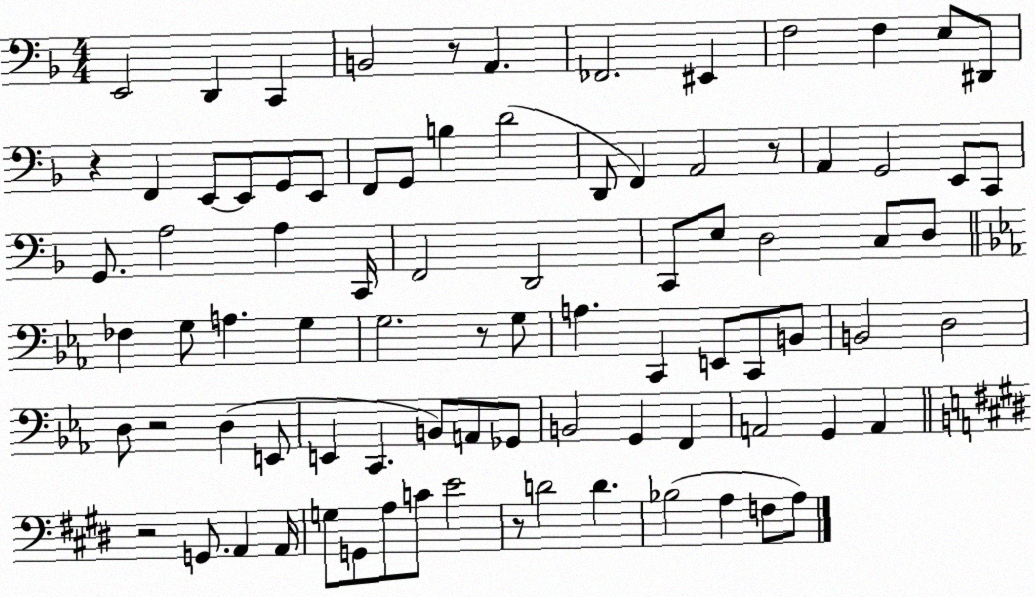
X:1
T:
M:4/4
L:1/8
K:F clef=bass
E,,4 D,,2 C,,2 | =B,,4 z A,,3 | _F,,6 ^E,,2 | F,4 F,2 E, ^D,, |
z2 F,,2 E,,- E,, G,, E,, | F,, G,, =B,2 (D4 | D,, F,,2) A,,4 z | A,,2 G,,4 E,, C,, |
G,,3/2 A,4 A,2 C,,/2 | F,,4 D,,4 | C,, E, D,4 C, D, ||
K:Eb clef=bass
_F,2 G, =A,3 G,2 | G,6 z G, | =A,3 C,,2 =E,, C,, =B,, | =B,,4 D,4 |
D, z4 (D,2 =E,, | =E,,2 C,,3 =B,,) =A,, _G,, | =B,,4 G,,2 F,,2 | =A,,4 G,,2 =A,,2 ||
K:E clef=bass
z4 =G,,3/2 A,,2 A,,/2 | =G, =G,, A, =C E4 | z =D4 =D3 | (_B,4 A,2 =F, A,) |]